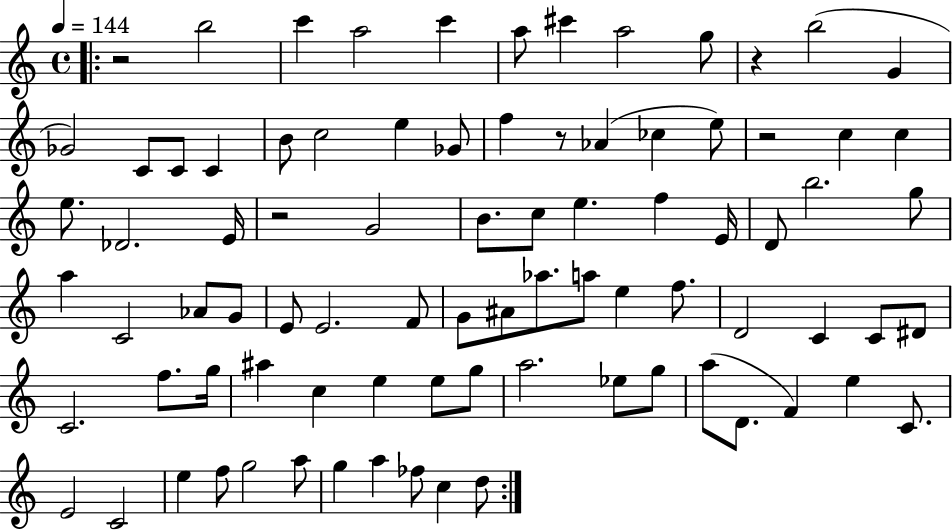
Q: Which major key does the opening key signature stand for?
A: C major